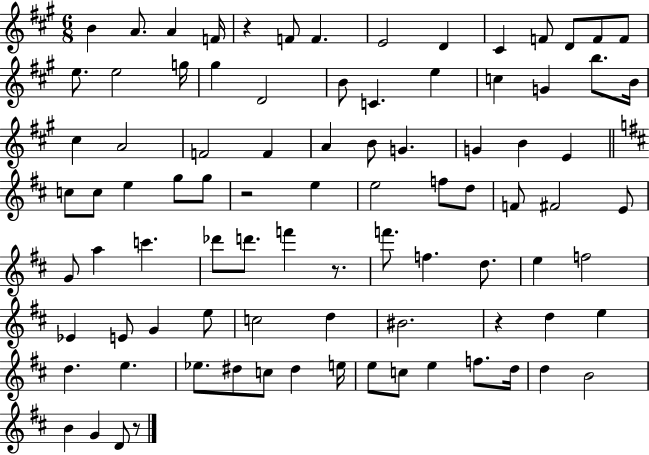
{
  \clef treble
  \numericTimeSignature
  \time 6/8
  \key a \major
  b'4 a'8. a'4 f'16 | r4 f'8 f'4. | e'2 d'4 | cis'4 f'8 d'8 f'8 f'8 | \break e''8. e''2 g''16 | gis''4 d'2 | b'8 c'4. e''4 | c''4 g'4 b''8. b'16 | \break cis''4 a'2 | f'2 f'4 | a'4 b'8 g'4. | g'4 b'4 e'4 | \break \bar "||" \break \key b \minor c''8 c''8 e''4 g''8 g''8 | r2 e''4 | e''2 f''8 d''8 | f'8 fis'2 e'8 | \break g'8 a''4 c'''4. | des'''8 d'''8. f'''4 r8. | f'''8. f''4. d''8. | e''4 f''2 | \break ees'4 e'8 g'4 e''8 | c''2 d''4 | bis'2. | r4 d''4 e''4 | \break d''4. e''4. | ees''8. dis''8 c''8 dis''4 e''16 | e''8 c''8 e''4 f''8. d''16 | d''4 b'2 | \break b'4 g'4 d'8 r8 | \bar "|."
}